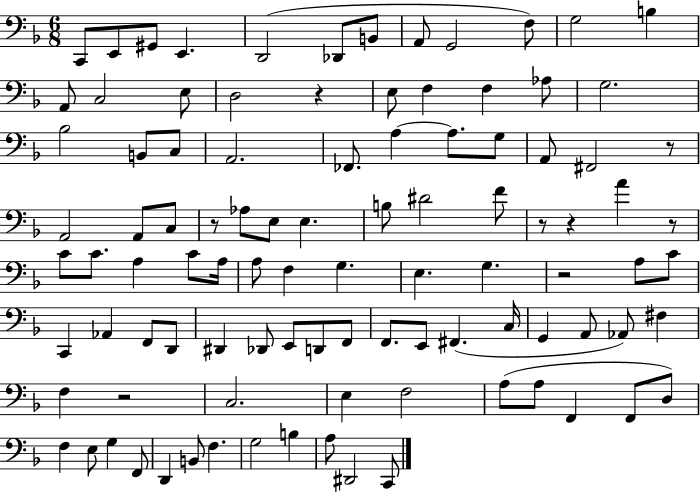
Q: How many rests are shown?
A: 8